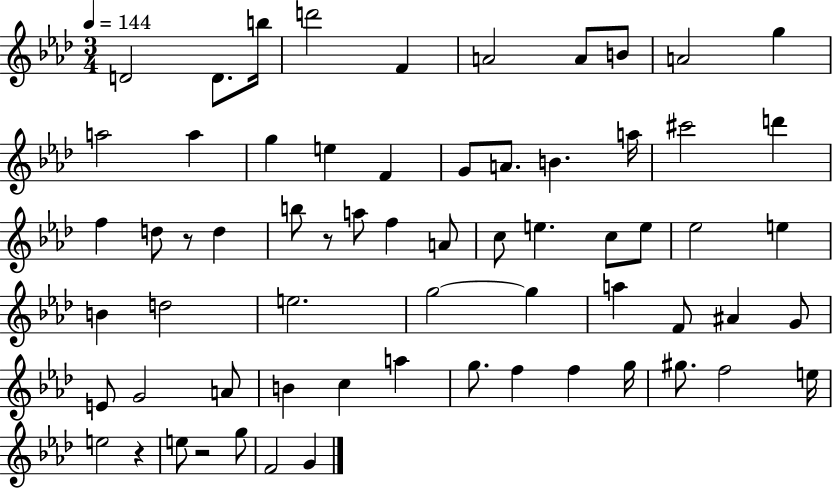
{
  \clef treble
  \numericTimeSignature
  \time 3/4
  \key aes \major
  \tempo 4 = 144
  d'2 d'8. b''16 | d'''2 f'4 | a'2 a'8 b'8 | a'2 g''4 | \break a''2 a''4 | g''4 e''4 f'4 | g'8 a'8. b'4. a''16 | cis'''2 d'''4 | \break f''4 d''8 r8 d''4 | b''8 r8 a''8 f''4 a'8 | c''8 e''4. c''8 e''8 | ees''2 e''4 | \break b'4 d''2 | e''2. | g''2~ g''4 | a''4 f'8 ais'4 g'8 | \break e'8 g'2 a'8 | b'4 c''4 a''4 | g''8. f''4 f''4 g''16 | gis''8. f''2 e''16 | \break e''2 r4 | e''8 r2 g''8 | f'2 g'4 | \bar "|."
}